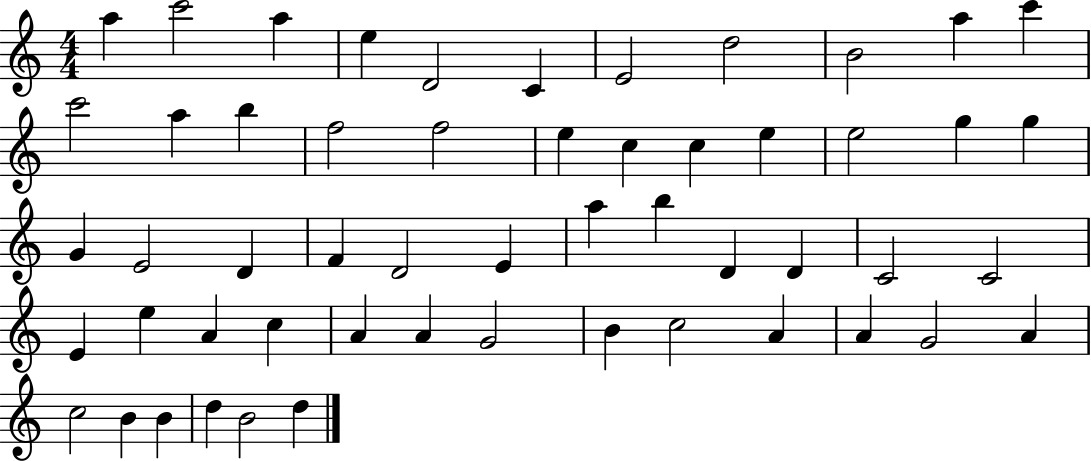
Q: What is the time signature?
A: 4/4